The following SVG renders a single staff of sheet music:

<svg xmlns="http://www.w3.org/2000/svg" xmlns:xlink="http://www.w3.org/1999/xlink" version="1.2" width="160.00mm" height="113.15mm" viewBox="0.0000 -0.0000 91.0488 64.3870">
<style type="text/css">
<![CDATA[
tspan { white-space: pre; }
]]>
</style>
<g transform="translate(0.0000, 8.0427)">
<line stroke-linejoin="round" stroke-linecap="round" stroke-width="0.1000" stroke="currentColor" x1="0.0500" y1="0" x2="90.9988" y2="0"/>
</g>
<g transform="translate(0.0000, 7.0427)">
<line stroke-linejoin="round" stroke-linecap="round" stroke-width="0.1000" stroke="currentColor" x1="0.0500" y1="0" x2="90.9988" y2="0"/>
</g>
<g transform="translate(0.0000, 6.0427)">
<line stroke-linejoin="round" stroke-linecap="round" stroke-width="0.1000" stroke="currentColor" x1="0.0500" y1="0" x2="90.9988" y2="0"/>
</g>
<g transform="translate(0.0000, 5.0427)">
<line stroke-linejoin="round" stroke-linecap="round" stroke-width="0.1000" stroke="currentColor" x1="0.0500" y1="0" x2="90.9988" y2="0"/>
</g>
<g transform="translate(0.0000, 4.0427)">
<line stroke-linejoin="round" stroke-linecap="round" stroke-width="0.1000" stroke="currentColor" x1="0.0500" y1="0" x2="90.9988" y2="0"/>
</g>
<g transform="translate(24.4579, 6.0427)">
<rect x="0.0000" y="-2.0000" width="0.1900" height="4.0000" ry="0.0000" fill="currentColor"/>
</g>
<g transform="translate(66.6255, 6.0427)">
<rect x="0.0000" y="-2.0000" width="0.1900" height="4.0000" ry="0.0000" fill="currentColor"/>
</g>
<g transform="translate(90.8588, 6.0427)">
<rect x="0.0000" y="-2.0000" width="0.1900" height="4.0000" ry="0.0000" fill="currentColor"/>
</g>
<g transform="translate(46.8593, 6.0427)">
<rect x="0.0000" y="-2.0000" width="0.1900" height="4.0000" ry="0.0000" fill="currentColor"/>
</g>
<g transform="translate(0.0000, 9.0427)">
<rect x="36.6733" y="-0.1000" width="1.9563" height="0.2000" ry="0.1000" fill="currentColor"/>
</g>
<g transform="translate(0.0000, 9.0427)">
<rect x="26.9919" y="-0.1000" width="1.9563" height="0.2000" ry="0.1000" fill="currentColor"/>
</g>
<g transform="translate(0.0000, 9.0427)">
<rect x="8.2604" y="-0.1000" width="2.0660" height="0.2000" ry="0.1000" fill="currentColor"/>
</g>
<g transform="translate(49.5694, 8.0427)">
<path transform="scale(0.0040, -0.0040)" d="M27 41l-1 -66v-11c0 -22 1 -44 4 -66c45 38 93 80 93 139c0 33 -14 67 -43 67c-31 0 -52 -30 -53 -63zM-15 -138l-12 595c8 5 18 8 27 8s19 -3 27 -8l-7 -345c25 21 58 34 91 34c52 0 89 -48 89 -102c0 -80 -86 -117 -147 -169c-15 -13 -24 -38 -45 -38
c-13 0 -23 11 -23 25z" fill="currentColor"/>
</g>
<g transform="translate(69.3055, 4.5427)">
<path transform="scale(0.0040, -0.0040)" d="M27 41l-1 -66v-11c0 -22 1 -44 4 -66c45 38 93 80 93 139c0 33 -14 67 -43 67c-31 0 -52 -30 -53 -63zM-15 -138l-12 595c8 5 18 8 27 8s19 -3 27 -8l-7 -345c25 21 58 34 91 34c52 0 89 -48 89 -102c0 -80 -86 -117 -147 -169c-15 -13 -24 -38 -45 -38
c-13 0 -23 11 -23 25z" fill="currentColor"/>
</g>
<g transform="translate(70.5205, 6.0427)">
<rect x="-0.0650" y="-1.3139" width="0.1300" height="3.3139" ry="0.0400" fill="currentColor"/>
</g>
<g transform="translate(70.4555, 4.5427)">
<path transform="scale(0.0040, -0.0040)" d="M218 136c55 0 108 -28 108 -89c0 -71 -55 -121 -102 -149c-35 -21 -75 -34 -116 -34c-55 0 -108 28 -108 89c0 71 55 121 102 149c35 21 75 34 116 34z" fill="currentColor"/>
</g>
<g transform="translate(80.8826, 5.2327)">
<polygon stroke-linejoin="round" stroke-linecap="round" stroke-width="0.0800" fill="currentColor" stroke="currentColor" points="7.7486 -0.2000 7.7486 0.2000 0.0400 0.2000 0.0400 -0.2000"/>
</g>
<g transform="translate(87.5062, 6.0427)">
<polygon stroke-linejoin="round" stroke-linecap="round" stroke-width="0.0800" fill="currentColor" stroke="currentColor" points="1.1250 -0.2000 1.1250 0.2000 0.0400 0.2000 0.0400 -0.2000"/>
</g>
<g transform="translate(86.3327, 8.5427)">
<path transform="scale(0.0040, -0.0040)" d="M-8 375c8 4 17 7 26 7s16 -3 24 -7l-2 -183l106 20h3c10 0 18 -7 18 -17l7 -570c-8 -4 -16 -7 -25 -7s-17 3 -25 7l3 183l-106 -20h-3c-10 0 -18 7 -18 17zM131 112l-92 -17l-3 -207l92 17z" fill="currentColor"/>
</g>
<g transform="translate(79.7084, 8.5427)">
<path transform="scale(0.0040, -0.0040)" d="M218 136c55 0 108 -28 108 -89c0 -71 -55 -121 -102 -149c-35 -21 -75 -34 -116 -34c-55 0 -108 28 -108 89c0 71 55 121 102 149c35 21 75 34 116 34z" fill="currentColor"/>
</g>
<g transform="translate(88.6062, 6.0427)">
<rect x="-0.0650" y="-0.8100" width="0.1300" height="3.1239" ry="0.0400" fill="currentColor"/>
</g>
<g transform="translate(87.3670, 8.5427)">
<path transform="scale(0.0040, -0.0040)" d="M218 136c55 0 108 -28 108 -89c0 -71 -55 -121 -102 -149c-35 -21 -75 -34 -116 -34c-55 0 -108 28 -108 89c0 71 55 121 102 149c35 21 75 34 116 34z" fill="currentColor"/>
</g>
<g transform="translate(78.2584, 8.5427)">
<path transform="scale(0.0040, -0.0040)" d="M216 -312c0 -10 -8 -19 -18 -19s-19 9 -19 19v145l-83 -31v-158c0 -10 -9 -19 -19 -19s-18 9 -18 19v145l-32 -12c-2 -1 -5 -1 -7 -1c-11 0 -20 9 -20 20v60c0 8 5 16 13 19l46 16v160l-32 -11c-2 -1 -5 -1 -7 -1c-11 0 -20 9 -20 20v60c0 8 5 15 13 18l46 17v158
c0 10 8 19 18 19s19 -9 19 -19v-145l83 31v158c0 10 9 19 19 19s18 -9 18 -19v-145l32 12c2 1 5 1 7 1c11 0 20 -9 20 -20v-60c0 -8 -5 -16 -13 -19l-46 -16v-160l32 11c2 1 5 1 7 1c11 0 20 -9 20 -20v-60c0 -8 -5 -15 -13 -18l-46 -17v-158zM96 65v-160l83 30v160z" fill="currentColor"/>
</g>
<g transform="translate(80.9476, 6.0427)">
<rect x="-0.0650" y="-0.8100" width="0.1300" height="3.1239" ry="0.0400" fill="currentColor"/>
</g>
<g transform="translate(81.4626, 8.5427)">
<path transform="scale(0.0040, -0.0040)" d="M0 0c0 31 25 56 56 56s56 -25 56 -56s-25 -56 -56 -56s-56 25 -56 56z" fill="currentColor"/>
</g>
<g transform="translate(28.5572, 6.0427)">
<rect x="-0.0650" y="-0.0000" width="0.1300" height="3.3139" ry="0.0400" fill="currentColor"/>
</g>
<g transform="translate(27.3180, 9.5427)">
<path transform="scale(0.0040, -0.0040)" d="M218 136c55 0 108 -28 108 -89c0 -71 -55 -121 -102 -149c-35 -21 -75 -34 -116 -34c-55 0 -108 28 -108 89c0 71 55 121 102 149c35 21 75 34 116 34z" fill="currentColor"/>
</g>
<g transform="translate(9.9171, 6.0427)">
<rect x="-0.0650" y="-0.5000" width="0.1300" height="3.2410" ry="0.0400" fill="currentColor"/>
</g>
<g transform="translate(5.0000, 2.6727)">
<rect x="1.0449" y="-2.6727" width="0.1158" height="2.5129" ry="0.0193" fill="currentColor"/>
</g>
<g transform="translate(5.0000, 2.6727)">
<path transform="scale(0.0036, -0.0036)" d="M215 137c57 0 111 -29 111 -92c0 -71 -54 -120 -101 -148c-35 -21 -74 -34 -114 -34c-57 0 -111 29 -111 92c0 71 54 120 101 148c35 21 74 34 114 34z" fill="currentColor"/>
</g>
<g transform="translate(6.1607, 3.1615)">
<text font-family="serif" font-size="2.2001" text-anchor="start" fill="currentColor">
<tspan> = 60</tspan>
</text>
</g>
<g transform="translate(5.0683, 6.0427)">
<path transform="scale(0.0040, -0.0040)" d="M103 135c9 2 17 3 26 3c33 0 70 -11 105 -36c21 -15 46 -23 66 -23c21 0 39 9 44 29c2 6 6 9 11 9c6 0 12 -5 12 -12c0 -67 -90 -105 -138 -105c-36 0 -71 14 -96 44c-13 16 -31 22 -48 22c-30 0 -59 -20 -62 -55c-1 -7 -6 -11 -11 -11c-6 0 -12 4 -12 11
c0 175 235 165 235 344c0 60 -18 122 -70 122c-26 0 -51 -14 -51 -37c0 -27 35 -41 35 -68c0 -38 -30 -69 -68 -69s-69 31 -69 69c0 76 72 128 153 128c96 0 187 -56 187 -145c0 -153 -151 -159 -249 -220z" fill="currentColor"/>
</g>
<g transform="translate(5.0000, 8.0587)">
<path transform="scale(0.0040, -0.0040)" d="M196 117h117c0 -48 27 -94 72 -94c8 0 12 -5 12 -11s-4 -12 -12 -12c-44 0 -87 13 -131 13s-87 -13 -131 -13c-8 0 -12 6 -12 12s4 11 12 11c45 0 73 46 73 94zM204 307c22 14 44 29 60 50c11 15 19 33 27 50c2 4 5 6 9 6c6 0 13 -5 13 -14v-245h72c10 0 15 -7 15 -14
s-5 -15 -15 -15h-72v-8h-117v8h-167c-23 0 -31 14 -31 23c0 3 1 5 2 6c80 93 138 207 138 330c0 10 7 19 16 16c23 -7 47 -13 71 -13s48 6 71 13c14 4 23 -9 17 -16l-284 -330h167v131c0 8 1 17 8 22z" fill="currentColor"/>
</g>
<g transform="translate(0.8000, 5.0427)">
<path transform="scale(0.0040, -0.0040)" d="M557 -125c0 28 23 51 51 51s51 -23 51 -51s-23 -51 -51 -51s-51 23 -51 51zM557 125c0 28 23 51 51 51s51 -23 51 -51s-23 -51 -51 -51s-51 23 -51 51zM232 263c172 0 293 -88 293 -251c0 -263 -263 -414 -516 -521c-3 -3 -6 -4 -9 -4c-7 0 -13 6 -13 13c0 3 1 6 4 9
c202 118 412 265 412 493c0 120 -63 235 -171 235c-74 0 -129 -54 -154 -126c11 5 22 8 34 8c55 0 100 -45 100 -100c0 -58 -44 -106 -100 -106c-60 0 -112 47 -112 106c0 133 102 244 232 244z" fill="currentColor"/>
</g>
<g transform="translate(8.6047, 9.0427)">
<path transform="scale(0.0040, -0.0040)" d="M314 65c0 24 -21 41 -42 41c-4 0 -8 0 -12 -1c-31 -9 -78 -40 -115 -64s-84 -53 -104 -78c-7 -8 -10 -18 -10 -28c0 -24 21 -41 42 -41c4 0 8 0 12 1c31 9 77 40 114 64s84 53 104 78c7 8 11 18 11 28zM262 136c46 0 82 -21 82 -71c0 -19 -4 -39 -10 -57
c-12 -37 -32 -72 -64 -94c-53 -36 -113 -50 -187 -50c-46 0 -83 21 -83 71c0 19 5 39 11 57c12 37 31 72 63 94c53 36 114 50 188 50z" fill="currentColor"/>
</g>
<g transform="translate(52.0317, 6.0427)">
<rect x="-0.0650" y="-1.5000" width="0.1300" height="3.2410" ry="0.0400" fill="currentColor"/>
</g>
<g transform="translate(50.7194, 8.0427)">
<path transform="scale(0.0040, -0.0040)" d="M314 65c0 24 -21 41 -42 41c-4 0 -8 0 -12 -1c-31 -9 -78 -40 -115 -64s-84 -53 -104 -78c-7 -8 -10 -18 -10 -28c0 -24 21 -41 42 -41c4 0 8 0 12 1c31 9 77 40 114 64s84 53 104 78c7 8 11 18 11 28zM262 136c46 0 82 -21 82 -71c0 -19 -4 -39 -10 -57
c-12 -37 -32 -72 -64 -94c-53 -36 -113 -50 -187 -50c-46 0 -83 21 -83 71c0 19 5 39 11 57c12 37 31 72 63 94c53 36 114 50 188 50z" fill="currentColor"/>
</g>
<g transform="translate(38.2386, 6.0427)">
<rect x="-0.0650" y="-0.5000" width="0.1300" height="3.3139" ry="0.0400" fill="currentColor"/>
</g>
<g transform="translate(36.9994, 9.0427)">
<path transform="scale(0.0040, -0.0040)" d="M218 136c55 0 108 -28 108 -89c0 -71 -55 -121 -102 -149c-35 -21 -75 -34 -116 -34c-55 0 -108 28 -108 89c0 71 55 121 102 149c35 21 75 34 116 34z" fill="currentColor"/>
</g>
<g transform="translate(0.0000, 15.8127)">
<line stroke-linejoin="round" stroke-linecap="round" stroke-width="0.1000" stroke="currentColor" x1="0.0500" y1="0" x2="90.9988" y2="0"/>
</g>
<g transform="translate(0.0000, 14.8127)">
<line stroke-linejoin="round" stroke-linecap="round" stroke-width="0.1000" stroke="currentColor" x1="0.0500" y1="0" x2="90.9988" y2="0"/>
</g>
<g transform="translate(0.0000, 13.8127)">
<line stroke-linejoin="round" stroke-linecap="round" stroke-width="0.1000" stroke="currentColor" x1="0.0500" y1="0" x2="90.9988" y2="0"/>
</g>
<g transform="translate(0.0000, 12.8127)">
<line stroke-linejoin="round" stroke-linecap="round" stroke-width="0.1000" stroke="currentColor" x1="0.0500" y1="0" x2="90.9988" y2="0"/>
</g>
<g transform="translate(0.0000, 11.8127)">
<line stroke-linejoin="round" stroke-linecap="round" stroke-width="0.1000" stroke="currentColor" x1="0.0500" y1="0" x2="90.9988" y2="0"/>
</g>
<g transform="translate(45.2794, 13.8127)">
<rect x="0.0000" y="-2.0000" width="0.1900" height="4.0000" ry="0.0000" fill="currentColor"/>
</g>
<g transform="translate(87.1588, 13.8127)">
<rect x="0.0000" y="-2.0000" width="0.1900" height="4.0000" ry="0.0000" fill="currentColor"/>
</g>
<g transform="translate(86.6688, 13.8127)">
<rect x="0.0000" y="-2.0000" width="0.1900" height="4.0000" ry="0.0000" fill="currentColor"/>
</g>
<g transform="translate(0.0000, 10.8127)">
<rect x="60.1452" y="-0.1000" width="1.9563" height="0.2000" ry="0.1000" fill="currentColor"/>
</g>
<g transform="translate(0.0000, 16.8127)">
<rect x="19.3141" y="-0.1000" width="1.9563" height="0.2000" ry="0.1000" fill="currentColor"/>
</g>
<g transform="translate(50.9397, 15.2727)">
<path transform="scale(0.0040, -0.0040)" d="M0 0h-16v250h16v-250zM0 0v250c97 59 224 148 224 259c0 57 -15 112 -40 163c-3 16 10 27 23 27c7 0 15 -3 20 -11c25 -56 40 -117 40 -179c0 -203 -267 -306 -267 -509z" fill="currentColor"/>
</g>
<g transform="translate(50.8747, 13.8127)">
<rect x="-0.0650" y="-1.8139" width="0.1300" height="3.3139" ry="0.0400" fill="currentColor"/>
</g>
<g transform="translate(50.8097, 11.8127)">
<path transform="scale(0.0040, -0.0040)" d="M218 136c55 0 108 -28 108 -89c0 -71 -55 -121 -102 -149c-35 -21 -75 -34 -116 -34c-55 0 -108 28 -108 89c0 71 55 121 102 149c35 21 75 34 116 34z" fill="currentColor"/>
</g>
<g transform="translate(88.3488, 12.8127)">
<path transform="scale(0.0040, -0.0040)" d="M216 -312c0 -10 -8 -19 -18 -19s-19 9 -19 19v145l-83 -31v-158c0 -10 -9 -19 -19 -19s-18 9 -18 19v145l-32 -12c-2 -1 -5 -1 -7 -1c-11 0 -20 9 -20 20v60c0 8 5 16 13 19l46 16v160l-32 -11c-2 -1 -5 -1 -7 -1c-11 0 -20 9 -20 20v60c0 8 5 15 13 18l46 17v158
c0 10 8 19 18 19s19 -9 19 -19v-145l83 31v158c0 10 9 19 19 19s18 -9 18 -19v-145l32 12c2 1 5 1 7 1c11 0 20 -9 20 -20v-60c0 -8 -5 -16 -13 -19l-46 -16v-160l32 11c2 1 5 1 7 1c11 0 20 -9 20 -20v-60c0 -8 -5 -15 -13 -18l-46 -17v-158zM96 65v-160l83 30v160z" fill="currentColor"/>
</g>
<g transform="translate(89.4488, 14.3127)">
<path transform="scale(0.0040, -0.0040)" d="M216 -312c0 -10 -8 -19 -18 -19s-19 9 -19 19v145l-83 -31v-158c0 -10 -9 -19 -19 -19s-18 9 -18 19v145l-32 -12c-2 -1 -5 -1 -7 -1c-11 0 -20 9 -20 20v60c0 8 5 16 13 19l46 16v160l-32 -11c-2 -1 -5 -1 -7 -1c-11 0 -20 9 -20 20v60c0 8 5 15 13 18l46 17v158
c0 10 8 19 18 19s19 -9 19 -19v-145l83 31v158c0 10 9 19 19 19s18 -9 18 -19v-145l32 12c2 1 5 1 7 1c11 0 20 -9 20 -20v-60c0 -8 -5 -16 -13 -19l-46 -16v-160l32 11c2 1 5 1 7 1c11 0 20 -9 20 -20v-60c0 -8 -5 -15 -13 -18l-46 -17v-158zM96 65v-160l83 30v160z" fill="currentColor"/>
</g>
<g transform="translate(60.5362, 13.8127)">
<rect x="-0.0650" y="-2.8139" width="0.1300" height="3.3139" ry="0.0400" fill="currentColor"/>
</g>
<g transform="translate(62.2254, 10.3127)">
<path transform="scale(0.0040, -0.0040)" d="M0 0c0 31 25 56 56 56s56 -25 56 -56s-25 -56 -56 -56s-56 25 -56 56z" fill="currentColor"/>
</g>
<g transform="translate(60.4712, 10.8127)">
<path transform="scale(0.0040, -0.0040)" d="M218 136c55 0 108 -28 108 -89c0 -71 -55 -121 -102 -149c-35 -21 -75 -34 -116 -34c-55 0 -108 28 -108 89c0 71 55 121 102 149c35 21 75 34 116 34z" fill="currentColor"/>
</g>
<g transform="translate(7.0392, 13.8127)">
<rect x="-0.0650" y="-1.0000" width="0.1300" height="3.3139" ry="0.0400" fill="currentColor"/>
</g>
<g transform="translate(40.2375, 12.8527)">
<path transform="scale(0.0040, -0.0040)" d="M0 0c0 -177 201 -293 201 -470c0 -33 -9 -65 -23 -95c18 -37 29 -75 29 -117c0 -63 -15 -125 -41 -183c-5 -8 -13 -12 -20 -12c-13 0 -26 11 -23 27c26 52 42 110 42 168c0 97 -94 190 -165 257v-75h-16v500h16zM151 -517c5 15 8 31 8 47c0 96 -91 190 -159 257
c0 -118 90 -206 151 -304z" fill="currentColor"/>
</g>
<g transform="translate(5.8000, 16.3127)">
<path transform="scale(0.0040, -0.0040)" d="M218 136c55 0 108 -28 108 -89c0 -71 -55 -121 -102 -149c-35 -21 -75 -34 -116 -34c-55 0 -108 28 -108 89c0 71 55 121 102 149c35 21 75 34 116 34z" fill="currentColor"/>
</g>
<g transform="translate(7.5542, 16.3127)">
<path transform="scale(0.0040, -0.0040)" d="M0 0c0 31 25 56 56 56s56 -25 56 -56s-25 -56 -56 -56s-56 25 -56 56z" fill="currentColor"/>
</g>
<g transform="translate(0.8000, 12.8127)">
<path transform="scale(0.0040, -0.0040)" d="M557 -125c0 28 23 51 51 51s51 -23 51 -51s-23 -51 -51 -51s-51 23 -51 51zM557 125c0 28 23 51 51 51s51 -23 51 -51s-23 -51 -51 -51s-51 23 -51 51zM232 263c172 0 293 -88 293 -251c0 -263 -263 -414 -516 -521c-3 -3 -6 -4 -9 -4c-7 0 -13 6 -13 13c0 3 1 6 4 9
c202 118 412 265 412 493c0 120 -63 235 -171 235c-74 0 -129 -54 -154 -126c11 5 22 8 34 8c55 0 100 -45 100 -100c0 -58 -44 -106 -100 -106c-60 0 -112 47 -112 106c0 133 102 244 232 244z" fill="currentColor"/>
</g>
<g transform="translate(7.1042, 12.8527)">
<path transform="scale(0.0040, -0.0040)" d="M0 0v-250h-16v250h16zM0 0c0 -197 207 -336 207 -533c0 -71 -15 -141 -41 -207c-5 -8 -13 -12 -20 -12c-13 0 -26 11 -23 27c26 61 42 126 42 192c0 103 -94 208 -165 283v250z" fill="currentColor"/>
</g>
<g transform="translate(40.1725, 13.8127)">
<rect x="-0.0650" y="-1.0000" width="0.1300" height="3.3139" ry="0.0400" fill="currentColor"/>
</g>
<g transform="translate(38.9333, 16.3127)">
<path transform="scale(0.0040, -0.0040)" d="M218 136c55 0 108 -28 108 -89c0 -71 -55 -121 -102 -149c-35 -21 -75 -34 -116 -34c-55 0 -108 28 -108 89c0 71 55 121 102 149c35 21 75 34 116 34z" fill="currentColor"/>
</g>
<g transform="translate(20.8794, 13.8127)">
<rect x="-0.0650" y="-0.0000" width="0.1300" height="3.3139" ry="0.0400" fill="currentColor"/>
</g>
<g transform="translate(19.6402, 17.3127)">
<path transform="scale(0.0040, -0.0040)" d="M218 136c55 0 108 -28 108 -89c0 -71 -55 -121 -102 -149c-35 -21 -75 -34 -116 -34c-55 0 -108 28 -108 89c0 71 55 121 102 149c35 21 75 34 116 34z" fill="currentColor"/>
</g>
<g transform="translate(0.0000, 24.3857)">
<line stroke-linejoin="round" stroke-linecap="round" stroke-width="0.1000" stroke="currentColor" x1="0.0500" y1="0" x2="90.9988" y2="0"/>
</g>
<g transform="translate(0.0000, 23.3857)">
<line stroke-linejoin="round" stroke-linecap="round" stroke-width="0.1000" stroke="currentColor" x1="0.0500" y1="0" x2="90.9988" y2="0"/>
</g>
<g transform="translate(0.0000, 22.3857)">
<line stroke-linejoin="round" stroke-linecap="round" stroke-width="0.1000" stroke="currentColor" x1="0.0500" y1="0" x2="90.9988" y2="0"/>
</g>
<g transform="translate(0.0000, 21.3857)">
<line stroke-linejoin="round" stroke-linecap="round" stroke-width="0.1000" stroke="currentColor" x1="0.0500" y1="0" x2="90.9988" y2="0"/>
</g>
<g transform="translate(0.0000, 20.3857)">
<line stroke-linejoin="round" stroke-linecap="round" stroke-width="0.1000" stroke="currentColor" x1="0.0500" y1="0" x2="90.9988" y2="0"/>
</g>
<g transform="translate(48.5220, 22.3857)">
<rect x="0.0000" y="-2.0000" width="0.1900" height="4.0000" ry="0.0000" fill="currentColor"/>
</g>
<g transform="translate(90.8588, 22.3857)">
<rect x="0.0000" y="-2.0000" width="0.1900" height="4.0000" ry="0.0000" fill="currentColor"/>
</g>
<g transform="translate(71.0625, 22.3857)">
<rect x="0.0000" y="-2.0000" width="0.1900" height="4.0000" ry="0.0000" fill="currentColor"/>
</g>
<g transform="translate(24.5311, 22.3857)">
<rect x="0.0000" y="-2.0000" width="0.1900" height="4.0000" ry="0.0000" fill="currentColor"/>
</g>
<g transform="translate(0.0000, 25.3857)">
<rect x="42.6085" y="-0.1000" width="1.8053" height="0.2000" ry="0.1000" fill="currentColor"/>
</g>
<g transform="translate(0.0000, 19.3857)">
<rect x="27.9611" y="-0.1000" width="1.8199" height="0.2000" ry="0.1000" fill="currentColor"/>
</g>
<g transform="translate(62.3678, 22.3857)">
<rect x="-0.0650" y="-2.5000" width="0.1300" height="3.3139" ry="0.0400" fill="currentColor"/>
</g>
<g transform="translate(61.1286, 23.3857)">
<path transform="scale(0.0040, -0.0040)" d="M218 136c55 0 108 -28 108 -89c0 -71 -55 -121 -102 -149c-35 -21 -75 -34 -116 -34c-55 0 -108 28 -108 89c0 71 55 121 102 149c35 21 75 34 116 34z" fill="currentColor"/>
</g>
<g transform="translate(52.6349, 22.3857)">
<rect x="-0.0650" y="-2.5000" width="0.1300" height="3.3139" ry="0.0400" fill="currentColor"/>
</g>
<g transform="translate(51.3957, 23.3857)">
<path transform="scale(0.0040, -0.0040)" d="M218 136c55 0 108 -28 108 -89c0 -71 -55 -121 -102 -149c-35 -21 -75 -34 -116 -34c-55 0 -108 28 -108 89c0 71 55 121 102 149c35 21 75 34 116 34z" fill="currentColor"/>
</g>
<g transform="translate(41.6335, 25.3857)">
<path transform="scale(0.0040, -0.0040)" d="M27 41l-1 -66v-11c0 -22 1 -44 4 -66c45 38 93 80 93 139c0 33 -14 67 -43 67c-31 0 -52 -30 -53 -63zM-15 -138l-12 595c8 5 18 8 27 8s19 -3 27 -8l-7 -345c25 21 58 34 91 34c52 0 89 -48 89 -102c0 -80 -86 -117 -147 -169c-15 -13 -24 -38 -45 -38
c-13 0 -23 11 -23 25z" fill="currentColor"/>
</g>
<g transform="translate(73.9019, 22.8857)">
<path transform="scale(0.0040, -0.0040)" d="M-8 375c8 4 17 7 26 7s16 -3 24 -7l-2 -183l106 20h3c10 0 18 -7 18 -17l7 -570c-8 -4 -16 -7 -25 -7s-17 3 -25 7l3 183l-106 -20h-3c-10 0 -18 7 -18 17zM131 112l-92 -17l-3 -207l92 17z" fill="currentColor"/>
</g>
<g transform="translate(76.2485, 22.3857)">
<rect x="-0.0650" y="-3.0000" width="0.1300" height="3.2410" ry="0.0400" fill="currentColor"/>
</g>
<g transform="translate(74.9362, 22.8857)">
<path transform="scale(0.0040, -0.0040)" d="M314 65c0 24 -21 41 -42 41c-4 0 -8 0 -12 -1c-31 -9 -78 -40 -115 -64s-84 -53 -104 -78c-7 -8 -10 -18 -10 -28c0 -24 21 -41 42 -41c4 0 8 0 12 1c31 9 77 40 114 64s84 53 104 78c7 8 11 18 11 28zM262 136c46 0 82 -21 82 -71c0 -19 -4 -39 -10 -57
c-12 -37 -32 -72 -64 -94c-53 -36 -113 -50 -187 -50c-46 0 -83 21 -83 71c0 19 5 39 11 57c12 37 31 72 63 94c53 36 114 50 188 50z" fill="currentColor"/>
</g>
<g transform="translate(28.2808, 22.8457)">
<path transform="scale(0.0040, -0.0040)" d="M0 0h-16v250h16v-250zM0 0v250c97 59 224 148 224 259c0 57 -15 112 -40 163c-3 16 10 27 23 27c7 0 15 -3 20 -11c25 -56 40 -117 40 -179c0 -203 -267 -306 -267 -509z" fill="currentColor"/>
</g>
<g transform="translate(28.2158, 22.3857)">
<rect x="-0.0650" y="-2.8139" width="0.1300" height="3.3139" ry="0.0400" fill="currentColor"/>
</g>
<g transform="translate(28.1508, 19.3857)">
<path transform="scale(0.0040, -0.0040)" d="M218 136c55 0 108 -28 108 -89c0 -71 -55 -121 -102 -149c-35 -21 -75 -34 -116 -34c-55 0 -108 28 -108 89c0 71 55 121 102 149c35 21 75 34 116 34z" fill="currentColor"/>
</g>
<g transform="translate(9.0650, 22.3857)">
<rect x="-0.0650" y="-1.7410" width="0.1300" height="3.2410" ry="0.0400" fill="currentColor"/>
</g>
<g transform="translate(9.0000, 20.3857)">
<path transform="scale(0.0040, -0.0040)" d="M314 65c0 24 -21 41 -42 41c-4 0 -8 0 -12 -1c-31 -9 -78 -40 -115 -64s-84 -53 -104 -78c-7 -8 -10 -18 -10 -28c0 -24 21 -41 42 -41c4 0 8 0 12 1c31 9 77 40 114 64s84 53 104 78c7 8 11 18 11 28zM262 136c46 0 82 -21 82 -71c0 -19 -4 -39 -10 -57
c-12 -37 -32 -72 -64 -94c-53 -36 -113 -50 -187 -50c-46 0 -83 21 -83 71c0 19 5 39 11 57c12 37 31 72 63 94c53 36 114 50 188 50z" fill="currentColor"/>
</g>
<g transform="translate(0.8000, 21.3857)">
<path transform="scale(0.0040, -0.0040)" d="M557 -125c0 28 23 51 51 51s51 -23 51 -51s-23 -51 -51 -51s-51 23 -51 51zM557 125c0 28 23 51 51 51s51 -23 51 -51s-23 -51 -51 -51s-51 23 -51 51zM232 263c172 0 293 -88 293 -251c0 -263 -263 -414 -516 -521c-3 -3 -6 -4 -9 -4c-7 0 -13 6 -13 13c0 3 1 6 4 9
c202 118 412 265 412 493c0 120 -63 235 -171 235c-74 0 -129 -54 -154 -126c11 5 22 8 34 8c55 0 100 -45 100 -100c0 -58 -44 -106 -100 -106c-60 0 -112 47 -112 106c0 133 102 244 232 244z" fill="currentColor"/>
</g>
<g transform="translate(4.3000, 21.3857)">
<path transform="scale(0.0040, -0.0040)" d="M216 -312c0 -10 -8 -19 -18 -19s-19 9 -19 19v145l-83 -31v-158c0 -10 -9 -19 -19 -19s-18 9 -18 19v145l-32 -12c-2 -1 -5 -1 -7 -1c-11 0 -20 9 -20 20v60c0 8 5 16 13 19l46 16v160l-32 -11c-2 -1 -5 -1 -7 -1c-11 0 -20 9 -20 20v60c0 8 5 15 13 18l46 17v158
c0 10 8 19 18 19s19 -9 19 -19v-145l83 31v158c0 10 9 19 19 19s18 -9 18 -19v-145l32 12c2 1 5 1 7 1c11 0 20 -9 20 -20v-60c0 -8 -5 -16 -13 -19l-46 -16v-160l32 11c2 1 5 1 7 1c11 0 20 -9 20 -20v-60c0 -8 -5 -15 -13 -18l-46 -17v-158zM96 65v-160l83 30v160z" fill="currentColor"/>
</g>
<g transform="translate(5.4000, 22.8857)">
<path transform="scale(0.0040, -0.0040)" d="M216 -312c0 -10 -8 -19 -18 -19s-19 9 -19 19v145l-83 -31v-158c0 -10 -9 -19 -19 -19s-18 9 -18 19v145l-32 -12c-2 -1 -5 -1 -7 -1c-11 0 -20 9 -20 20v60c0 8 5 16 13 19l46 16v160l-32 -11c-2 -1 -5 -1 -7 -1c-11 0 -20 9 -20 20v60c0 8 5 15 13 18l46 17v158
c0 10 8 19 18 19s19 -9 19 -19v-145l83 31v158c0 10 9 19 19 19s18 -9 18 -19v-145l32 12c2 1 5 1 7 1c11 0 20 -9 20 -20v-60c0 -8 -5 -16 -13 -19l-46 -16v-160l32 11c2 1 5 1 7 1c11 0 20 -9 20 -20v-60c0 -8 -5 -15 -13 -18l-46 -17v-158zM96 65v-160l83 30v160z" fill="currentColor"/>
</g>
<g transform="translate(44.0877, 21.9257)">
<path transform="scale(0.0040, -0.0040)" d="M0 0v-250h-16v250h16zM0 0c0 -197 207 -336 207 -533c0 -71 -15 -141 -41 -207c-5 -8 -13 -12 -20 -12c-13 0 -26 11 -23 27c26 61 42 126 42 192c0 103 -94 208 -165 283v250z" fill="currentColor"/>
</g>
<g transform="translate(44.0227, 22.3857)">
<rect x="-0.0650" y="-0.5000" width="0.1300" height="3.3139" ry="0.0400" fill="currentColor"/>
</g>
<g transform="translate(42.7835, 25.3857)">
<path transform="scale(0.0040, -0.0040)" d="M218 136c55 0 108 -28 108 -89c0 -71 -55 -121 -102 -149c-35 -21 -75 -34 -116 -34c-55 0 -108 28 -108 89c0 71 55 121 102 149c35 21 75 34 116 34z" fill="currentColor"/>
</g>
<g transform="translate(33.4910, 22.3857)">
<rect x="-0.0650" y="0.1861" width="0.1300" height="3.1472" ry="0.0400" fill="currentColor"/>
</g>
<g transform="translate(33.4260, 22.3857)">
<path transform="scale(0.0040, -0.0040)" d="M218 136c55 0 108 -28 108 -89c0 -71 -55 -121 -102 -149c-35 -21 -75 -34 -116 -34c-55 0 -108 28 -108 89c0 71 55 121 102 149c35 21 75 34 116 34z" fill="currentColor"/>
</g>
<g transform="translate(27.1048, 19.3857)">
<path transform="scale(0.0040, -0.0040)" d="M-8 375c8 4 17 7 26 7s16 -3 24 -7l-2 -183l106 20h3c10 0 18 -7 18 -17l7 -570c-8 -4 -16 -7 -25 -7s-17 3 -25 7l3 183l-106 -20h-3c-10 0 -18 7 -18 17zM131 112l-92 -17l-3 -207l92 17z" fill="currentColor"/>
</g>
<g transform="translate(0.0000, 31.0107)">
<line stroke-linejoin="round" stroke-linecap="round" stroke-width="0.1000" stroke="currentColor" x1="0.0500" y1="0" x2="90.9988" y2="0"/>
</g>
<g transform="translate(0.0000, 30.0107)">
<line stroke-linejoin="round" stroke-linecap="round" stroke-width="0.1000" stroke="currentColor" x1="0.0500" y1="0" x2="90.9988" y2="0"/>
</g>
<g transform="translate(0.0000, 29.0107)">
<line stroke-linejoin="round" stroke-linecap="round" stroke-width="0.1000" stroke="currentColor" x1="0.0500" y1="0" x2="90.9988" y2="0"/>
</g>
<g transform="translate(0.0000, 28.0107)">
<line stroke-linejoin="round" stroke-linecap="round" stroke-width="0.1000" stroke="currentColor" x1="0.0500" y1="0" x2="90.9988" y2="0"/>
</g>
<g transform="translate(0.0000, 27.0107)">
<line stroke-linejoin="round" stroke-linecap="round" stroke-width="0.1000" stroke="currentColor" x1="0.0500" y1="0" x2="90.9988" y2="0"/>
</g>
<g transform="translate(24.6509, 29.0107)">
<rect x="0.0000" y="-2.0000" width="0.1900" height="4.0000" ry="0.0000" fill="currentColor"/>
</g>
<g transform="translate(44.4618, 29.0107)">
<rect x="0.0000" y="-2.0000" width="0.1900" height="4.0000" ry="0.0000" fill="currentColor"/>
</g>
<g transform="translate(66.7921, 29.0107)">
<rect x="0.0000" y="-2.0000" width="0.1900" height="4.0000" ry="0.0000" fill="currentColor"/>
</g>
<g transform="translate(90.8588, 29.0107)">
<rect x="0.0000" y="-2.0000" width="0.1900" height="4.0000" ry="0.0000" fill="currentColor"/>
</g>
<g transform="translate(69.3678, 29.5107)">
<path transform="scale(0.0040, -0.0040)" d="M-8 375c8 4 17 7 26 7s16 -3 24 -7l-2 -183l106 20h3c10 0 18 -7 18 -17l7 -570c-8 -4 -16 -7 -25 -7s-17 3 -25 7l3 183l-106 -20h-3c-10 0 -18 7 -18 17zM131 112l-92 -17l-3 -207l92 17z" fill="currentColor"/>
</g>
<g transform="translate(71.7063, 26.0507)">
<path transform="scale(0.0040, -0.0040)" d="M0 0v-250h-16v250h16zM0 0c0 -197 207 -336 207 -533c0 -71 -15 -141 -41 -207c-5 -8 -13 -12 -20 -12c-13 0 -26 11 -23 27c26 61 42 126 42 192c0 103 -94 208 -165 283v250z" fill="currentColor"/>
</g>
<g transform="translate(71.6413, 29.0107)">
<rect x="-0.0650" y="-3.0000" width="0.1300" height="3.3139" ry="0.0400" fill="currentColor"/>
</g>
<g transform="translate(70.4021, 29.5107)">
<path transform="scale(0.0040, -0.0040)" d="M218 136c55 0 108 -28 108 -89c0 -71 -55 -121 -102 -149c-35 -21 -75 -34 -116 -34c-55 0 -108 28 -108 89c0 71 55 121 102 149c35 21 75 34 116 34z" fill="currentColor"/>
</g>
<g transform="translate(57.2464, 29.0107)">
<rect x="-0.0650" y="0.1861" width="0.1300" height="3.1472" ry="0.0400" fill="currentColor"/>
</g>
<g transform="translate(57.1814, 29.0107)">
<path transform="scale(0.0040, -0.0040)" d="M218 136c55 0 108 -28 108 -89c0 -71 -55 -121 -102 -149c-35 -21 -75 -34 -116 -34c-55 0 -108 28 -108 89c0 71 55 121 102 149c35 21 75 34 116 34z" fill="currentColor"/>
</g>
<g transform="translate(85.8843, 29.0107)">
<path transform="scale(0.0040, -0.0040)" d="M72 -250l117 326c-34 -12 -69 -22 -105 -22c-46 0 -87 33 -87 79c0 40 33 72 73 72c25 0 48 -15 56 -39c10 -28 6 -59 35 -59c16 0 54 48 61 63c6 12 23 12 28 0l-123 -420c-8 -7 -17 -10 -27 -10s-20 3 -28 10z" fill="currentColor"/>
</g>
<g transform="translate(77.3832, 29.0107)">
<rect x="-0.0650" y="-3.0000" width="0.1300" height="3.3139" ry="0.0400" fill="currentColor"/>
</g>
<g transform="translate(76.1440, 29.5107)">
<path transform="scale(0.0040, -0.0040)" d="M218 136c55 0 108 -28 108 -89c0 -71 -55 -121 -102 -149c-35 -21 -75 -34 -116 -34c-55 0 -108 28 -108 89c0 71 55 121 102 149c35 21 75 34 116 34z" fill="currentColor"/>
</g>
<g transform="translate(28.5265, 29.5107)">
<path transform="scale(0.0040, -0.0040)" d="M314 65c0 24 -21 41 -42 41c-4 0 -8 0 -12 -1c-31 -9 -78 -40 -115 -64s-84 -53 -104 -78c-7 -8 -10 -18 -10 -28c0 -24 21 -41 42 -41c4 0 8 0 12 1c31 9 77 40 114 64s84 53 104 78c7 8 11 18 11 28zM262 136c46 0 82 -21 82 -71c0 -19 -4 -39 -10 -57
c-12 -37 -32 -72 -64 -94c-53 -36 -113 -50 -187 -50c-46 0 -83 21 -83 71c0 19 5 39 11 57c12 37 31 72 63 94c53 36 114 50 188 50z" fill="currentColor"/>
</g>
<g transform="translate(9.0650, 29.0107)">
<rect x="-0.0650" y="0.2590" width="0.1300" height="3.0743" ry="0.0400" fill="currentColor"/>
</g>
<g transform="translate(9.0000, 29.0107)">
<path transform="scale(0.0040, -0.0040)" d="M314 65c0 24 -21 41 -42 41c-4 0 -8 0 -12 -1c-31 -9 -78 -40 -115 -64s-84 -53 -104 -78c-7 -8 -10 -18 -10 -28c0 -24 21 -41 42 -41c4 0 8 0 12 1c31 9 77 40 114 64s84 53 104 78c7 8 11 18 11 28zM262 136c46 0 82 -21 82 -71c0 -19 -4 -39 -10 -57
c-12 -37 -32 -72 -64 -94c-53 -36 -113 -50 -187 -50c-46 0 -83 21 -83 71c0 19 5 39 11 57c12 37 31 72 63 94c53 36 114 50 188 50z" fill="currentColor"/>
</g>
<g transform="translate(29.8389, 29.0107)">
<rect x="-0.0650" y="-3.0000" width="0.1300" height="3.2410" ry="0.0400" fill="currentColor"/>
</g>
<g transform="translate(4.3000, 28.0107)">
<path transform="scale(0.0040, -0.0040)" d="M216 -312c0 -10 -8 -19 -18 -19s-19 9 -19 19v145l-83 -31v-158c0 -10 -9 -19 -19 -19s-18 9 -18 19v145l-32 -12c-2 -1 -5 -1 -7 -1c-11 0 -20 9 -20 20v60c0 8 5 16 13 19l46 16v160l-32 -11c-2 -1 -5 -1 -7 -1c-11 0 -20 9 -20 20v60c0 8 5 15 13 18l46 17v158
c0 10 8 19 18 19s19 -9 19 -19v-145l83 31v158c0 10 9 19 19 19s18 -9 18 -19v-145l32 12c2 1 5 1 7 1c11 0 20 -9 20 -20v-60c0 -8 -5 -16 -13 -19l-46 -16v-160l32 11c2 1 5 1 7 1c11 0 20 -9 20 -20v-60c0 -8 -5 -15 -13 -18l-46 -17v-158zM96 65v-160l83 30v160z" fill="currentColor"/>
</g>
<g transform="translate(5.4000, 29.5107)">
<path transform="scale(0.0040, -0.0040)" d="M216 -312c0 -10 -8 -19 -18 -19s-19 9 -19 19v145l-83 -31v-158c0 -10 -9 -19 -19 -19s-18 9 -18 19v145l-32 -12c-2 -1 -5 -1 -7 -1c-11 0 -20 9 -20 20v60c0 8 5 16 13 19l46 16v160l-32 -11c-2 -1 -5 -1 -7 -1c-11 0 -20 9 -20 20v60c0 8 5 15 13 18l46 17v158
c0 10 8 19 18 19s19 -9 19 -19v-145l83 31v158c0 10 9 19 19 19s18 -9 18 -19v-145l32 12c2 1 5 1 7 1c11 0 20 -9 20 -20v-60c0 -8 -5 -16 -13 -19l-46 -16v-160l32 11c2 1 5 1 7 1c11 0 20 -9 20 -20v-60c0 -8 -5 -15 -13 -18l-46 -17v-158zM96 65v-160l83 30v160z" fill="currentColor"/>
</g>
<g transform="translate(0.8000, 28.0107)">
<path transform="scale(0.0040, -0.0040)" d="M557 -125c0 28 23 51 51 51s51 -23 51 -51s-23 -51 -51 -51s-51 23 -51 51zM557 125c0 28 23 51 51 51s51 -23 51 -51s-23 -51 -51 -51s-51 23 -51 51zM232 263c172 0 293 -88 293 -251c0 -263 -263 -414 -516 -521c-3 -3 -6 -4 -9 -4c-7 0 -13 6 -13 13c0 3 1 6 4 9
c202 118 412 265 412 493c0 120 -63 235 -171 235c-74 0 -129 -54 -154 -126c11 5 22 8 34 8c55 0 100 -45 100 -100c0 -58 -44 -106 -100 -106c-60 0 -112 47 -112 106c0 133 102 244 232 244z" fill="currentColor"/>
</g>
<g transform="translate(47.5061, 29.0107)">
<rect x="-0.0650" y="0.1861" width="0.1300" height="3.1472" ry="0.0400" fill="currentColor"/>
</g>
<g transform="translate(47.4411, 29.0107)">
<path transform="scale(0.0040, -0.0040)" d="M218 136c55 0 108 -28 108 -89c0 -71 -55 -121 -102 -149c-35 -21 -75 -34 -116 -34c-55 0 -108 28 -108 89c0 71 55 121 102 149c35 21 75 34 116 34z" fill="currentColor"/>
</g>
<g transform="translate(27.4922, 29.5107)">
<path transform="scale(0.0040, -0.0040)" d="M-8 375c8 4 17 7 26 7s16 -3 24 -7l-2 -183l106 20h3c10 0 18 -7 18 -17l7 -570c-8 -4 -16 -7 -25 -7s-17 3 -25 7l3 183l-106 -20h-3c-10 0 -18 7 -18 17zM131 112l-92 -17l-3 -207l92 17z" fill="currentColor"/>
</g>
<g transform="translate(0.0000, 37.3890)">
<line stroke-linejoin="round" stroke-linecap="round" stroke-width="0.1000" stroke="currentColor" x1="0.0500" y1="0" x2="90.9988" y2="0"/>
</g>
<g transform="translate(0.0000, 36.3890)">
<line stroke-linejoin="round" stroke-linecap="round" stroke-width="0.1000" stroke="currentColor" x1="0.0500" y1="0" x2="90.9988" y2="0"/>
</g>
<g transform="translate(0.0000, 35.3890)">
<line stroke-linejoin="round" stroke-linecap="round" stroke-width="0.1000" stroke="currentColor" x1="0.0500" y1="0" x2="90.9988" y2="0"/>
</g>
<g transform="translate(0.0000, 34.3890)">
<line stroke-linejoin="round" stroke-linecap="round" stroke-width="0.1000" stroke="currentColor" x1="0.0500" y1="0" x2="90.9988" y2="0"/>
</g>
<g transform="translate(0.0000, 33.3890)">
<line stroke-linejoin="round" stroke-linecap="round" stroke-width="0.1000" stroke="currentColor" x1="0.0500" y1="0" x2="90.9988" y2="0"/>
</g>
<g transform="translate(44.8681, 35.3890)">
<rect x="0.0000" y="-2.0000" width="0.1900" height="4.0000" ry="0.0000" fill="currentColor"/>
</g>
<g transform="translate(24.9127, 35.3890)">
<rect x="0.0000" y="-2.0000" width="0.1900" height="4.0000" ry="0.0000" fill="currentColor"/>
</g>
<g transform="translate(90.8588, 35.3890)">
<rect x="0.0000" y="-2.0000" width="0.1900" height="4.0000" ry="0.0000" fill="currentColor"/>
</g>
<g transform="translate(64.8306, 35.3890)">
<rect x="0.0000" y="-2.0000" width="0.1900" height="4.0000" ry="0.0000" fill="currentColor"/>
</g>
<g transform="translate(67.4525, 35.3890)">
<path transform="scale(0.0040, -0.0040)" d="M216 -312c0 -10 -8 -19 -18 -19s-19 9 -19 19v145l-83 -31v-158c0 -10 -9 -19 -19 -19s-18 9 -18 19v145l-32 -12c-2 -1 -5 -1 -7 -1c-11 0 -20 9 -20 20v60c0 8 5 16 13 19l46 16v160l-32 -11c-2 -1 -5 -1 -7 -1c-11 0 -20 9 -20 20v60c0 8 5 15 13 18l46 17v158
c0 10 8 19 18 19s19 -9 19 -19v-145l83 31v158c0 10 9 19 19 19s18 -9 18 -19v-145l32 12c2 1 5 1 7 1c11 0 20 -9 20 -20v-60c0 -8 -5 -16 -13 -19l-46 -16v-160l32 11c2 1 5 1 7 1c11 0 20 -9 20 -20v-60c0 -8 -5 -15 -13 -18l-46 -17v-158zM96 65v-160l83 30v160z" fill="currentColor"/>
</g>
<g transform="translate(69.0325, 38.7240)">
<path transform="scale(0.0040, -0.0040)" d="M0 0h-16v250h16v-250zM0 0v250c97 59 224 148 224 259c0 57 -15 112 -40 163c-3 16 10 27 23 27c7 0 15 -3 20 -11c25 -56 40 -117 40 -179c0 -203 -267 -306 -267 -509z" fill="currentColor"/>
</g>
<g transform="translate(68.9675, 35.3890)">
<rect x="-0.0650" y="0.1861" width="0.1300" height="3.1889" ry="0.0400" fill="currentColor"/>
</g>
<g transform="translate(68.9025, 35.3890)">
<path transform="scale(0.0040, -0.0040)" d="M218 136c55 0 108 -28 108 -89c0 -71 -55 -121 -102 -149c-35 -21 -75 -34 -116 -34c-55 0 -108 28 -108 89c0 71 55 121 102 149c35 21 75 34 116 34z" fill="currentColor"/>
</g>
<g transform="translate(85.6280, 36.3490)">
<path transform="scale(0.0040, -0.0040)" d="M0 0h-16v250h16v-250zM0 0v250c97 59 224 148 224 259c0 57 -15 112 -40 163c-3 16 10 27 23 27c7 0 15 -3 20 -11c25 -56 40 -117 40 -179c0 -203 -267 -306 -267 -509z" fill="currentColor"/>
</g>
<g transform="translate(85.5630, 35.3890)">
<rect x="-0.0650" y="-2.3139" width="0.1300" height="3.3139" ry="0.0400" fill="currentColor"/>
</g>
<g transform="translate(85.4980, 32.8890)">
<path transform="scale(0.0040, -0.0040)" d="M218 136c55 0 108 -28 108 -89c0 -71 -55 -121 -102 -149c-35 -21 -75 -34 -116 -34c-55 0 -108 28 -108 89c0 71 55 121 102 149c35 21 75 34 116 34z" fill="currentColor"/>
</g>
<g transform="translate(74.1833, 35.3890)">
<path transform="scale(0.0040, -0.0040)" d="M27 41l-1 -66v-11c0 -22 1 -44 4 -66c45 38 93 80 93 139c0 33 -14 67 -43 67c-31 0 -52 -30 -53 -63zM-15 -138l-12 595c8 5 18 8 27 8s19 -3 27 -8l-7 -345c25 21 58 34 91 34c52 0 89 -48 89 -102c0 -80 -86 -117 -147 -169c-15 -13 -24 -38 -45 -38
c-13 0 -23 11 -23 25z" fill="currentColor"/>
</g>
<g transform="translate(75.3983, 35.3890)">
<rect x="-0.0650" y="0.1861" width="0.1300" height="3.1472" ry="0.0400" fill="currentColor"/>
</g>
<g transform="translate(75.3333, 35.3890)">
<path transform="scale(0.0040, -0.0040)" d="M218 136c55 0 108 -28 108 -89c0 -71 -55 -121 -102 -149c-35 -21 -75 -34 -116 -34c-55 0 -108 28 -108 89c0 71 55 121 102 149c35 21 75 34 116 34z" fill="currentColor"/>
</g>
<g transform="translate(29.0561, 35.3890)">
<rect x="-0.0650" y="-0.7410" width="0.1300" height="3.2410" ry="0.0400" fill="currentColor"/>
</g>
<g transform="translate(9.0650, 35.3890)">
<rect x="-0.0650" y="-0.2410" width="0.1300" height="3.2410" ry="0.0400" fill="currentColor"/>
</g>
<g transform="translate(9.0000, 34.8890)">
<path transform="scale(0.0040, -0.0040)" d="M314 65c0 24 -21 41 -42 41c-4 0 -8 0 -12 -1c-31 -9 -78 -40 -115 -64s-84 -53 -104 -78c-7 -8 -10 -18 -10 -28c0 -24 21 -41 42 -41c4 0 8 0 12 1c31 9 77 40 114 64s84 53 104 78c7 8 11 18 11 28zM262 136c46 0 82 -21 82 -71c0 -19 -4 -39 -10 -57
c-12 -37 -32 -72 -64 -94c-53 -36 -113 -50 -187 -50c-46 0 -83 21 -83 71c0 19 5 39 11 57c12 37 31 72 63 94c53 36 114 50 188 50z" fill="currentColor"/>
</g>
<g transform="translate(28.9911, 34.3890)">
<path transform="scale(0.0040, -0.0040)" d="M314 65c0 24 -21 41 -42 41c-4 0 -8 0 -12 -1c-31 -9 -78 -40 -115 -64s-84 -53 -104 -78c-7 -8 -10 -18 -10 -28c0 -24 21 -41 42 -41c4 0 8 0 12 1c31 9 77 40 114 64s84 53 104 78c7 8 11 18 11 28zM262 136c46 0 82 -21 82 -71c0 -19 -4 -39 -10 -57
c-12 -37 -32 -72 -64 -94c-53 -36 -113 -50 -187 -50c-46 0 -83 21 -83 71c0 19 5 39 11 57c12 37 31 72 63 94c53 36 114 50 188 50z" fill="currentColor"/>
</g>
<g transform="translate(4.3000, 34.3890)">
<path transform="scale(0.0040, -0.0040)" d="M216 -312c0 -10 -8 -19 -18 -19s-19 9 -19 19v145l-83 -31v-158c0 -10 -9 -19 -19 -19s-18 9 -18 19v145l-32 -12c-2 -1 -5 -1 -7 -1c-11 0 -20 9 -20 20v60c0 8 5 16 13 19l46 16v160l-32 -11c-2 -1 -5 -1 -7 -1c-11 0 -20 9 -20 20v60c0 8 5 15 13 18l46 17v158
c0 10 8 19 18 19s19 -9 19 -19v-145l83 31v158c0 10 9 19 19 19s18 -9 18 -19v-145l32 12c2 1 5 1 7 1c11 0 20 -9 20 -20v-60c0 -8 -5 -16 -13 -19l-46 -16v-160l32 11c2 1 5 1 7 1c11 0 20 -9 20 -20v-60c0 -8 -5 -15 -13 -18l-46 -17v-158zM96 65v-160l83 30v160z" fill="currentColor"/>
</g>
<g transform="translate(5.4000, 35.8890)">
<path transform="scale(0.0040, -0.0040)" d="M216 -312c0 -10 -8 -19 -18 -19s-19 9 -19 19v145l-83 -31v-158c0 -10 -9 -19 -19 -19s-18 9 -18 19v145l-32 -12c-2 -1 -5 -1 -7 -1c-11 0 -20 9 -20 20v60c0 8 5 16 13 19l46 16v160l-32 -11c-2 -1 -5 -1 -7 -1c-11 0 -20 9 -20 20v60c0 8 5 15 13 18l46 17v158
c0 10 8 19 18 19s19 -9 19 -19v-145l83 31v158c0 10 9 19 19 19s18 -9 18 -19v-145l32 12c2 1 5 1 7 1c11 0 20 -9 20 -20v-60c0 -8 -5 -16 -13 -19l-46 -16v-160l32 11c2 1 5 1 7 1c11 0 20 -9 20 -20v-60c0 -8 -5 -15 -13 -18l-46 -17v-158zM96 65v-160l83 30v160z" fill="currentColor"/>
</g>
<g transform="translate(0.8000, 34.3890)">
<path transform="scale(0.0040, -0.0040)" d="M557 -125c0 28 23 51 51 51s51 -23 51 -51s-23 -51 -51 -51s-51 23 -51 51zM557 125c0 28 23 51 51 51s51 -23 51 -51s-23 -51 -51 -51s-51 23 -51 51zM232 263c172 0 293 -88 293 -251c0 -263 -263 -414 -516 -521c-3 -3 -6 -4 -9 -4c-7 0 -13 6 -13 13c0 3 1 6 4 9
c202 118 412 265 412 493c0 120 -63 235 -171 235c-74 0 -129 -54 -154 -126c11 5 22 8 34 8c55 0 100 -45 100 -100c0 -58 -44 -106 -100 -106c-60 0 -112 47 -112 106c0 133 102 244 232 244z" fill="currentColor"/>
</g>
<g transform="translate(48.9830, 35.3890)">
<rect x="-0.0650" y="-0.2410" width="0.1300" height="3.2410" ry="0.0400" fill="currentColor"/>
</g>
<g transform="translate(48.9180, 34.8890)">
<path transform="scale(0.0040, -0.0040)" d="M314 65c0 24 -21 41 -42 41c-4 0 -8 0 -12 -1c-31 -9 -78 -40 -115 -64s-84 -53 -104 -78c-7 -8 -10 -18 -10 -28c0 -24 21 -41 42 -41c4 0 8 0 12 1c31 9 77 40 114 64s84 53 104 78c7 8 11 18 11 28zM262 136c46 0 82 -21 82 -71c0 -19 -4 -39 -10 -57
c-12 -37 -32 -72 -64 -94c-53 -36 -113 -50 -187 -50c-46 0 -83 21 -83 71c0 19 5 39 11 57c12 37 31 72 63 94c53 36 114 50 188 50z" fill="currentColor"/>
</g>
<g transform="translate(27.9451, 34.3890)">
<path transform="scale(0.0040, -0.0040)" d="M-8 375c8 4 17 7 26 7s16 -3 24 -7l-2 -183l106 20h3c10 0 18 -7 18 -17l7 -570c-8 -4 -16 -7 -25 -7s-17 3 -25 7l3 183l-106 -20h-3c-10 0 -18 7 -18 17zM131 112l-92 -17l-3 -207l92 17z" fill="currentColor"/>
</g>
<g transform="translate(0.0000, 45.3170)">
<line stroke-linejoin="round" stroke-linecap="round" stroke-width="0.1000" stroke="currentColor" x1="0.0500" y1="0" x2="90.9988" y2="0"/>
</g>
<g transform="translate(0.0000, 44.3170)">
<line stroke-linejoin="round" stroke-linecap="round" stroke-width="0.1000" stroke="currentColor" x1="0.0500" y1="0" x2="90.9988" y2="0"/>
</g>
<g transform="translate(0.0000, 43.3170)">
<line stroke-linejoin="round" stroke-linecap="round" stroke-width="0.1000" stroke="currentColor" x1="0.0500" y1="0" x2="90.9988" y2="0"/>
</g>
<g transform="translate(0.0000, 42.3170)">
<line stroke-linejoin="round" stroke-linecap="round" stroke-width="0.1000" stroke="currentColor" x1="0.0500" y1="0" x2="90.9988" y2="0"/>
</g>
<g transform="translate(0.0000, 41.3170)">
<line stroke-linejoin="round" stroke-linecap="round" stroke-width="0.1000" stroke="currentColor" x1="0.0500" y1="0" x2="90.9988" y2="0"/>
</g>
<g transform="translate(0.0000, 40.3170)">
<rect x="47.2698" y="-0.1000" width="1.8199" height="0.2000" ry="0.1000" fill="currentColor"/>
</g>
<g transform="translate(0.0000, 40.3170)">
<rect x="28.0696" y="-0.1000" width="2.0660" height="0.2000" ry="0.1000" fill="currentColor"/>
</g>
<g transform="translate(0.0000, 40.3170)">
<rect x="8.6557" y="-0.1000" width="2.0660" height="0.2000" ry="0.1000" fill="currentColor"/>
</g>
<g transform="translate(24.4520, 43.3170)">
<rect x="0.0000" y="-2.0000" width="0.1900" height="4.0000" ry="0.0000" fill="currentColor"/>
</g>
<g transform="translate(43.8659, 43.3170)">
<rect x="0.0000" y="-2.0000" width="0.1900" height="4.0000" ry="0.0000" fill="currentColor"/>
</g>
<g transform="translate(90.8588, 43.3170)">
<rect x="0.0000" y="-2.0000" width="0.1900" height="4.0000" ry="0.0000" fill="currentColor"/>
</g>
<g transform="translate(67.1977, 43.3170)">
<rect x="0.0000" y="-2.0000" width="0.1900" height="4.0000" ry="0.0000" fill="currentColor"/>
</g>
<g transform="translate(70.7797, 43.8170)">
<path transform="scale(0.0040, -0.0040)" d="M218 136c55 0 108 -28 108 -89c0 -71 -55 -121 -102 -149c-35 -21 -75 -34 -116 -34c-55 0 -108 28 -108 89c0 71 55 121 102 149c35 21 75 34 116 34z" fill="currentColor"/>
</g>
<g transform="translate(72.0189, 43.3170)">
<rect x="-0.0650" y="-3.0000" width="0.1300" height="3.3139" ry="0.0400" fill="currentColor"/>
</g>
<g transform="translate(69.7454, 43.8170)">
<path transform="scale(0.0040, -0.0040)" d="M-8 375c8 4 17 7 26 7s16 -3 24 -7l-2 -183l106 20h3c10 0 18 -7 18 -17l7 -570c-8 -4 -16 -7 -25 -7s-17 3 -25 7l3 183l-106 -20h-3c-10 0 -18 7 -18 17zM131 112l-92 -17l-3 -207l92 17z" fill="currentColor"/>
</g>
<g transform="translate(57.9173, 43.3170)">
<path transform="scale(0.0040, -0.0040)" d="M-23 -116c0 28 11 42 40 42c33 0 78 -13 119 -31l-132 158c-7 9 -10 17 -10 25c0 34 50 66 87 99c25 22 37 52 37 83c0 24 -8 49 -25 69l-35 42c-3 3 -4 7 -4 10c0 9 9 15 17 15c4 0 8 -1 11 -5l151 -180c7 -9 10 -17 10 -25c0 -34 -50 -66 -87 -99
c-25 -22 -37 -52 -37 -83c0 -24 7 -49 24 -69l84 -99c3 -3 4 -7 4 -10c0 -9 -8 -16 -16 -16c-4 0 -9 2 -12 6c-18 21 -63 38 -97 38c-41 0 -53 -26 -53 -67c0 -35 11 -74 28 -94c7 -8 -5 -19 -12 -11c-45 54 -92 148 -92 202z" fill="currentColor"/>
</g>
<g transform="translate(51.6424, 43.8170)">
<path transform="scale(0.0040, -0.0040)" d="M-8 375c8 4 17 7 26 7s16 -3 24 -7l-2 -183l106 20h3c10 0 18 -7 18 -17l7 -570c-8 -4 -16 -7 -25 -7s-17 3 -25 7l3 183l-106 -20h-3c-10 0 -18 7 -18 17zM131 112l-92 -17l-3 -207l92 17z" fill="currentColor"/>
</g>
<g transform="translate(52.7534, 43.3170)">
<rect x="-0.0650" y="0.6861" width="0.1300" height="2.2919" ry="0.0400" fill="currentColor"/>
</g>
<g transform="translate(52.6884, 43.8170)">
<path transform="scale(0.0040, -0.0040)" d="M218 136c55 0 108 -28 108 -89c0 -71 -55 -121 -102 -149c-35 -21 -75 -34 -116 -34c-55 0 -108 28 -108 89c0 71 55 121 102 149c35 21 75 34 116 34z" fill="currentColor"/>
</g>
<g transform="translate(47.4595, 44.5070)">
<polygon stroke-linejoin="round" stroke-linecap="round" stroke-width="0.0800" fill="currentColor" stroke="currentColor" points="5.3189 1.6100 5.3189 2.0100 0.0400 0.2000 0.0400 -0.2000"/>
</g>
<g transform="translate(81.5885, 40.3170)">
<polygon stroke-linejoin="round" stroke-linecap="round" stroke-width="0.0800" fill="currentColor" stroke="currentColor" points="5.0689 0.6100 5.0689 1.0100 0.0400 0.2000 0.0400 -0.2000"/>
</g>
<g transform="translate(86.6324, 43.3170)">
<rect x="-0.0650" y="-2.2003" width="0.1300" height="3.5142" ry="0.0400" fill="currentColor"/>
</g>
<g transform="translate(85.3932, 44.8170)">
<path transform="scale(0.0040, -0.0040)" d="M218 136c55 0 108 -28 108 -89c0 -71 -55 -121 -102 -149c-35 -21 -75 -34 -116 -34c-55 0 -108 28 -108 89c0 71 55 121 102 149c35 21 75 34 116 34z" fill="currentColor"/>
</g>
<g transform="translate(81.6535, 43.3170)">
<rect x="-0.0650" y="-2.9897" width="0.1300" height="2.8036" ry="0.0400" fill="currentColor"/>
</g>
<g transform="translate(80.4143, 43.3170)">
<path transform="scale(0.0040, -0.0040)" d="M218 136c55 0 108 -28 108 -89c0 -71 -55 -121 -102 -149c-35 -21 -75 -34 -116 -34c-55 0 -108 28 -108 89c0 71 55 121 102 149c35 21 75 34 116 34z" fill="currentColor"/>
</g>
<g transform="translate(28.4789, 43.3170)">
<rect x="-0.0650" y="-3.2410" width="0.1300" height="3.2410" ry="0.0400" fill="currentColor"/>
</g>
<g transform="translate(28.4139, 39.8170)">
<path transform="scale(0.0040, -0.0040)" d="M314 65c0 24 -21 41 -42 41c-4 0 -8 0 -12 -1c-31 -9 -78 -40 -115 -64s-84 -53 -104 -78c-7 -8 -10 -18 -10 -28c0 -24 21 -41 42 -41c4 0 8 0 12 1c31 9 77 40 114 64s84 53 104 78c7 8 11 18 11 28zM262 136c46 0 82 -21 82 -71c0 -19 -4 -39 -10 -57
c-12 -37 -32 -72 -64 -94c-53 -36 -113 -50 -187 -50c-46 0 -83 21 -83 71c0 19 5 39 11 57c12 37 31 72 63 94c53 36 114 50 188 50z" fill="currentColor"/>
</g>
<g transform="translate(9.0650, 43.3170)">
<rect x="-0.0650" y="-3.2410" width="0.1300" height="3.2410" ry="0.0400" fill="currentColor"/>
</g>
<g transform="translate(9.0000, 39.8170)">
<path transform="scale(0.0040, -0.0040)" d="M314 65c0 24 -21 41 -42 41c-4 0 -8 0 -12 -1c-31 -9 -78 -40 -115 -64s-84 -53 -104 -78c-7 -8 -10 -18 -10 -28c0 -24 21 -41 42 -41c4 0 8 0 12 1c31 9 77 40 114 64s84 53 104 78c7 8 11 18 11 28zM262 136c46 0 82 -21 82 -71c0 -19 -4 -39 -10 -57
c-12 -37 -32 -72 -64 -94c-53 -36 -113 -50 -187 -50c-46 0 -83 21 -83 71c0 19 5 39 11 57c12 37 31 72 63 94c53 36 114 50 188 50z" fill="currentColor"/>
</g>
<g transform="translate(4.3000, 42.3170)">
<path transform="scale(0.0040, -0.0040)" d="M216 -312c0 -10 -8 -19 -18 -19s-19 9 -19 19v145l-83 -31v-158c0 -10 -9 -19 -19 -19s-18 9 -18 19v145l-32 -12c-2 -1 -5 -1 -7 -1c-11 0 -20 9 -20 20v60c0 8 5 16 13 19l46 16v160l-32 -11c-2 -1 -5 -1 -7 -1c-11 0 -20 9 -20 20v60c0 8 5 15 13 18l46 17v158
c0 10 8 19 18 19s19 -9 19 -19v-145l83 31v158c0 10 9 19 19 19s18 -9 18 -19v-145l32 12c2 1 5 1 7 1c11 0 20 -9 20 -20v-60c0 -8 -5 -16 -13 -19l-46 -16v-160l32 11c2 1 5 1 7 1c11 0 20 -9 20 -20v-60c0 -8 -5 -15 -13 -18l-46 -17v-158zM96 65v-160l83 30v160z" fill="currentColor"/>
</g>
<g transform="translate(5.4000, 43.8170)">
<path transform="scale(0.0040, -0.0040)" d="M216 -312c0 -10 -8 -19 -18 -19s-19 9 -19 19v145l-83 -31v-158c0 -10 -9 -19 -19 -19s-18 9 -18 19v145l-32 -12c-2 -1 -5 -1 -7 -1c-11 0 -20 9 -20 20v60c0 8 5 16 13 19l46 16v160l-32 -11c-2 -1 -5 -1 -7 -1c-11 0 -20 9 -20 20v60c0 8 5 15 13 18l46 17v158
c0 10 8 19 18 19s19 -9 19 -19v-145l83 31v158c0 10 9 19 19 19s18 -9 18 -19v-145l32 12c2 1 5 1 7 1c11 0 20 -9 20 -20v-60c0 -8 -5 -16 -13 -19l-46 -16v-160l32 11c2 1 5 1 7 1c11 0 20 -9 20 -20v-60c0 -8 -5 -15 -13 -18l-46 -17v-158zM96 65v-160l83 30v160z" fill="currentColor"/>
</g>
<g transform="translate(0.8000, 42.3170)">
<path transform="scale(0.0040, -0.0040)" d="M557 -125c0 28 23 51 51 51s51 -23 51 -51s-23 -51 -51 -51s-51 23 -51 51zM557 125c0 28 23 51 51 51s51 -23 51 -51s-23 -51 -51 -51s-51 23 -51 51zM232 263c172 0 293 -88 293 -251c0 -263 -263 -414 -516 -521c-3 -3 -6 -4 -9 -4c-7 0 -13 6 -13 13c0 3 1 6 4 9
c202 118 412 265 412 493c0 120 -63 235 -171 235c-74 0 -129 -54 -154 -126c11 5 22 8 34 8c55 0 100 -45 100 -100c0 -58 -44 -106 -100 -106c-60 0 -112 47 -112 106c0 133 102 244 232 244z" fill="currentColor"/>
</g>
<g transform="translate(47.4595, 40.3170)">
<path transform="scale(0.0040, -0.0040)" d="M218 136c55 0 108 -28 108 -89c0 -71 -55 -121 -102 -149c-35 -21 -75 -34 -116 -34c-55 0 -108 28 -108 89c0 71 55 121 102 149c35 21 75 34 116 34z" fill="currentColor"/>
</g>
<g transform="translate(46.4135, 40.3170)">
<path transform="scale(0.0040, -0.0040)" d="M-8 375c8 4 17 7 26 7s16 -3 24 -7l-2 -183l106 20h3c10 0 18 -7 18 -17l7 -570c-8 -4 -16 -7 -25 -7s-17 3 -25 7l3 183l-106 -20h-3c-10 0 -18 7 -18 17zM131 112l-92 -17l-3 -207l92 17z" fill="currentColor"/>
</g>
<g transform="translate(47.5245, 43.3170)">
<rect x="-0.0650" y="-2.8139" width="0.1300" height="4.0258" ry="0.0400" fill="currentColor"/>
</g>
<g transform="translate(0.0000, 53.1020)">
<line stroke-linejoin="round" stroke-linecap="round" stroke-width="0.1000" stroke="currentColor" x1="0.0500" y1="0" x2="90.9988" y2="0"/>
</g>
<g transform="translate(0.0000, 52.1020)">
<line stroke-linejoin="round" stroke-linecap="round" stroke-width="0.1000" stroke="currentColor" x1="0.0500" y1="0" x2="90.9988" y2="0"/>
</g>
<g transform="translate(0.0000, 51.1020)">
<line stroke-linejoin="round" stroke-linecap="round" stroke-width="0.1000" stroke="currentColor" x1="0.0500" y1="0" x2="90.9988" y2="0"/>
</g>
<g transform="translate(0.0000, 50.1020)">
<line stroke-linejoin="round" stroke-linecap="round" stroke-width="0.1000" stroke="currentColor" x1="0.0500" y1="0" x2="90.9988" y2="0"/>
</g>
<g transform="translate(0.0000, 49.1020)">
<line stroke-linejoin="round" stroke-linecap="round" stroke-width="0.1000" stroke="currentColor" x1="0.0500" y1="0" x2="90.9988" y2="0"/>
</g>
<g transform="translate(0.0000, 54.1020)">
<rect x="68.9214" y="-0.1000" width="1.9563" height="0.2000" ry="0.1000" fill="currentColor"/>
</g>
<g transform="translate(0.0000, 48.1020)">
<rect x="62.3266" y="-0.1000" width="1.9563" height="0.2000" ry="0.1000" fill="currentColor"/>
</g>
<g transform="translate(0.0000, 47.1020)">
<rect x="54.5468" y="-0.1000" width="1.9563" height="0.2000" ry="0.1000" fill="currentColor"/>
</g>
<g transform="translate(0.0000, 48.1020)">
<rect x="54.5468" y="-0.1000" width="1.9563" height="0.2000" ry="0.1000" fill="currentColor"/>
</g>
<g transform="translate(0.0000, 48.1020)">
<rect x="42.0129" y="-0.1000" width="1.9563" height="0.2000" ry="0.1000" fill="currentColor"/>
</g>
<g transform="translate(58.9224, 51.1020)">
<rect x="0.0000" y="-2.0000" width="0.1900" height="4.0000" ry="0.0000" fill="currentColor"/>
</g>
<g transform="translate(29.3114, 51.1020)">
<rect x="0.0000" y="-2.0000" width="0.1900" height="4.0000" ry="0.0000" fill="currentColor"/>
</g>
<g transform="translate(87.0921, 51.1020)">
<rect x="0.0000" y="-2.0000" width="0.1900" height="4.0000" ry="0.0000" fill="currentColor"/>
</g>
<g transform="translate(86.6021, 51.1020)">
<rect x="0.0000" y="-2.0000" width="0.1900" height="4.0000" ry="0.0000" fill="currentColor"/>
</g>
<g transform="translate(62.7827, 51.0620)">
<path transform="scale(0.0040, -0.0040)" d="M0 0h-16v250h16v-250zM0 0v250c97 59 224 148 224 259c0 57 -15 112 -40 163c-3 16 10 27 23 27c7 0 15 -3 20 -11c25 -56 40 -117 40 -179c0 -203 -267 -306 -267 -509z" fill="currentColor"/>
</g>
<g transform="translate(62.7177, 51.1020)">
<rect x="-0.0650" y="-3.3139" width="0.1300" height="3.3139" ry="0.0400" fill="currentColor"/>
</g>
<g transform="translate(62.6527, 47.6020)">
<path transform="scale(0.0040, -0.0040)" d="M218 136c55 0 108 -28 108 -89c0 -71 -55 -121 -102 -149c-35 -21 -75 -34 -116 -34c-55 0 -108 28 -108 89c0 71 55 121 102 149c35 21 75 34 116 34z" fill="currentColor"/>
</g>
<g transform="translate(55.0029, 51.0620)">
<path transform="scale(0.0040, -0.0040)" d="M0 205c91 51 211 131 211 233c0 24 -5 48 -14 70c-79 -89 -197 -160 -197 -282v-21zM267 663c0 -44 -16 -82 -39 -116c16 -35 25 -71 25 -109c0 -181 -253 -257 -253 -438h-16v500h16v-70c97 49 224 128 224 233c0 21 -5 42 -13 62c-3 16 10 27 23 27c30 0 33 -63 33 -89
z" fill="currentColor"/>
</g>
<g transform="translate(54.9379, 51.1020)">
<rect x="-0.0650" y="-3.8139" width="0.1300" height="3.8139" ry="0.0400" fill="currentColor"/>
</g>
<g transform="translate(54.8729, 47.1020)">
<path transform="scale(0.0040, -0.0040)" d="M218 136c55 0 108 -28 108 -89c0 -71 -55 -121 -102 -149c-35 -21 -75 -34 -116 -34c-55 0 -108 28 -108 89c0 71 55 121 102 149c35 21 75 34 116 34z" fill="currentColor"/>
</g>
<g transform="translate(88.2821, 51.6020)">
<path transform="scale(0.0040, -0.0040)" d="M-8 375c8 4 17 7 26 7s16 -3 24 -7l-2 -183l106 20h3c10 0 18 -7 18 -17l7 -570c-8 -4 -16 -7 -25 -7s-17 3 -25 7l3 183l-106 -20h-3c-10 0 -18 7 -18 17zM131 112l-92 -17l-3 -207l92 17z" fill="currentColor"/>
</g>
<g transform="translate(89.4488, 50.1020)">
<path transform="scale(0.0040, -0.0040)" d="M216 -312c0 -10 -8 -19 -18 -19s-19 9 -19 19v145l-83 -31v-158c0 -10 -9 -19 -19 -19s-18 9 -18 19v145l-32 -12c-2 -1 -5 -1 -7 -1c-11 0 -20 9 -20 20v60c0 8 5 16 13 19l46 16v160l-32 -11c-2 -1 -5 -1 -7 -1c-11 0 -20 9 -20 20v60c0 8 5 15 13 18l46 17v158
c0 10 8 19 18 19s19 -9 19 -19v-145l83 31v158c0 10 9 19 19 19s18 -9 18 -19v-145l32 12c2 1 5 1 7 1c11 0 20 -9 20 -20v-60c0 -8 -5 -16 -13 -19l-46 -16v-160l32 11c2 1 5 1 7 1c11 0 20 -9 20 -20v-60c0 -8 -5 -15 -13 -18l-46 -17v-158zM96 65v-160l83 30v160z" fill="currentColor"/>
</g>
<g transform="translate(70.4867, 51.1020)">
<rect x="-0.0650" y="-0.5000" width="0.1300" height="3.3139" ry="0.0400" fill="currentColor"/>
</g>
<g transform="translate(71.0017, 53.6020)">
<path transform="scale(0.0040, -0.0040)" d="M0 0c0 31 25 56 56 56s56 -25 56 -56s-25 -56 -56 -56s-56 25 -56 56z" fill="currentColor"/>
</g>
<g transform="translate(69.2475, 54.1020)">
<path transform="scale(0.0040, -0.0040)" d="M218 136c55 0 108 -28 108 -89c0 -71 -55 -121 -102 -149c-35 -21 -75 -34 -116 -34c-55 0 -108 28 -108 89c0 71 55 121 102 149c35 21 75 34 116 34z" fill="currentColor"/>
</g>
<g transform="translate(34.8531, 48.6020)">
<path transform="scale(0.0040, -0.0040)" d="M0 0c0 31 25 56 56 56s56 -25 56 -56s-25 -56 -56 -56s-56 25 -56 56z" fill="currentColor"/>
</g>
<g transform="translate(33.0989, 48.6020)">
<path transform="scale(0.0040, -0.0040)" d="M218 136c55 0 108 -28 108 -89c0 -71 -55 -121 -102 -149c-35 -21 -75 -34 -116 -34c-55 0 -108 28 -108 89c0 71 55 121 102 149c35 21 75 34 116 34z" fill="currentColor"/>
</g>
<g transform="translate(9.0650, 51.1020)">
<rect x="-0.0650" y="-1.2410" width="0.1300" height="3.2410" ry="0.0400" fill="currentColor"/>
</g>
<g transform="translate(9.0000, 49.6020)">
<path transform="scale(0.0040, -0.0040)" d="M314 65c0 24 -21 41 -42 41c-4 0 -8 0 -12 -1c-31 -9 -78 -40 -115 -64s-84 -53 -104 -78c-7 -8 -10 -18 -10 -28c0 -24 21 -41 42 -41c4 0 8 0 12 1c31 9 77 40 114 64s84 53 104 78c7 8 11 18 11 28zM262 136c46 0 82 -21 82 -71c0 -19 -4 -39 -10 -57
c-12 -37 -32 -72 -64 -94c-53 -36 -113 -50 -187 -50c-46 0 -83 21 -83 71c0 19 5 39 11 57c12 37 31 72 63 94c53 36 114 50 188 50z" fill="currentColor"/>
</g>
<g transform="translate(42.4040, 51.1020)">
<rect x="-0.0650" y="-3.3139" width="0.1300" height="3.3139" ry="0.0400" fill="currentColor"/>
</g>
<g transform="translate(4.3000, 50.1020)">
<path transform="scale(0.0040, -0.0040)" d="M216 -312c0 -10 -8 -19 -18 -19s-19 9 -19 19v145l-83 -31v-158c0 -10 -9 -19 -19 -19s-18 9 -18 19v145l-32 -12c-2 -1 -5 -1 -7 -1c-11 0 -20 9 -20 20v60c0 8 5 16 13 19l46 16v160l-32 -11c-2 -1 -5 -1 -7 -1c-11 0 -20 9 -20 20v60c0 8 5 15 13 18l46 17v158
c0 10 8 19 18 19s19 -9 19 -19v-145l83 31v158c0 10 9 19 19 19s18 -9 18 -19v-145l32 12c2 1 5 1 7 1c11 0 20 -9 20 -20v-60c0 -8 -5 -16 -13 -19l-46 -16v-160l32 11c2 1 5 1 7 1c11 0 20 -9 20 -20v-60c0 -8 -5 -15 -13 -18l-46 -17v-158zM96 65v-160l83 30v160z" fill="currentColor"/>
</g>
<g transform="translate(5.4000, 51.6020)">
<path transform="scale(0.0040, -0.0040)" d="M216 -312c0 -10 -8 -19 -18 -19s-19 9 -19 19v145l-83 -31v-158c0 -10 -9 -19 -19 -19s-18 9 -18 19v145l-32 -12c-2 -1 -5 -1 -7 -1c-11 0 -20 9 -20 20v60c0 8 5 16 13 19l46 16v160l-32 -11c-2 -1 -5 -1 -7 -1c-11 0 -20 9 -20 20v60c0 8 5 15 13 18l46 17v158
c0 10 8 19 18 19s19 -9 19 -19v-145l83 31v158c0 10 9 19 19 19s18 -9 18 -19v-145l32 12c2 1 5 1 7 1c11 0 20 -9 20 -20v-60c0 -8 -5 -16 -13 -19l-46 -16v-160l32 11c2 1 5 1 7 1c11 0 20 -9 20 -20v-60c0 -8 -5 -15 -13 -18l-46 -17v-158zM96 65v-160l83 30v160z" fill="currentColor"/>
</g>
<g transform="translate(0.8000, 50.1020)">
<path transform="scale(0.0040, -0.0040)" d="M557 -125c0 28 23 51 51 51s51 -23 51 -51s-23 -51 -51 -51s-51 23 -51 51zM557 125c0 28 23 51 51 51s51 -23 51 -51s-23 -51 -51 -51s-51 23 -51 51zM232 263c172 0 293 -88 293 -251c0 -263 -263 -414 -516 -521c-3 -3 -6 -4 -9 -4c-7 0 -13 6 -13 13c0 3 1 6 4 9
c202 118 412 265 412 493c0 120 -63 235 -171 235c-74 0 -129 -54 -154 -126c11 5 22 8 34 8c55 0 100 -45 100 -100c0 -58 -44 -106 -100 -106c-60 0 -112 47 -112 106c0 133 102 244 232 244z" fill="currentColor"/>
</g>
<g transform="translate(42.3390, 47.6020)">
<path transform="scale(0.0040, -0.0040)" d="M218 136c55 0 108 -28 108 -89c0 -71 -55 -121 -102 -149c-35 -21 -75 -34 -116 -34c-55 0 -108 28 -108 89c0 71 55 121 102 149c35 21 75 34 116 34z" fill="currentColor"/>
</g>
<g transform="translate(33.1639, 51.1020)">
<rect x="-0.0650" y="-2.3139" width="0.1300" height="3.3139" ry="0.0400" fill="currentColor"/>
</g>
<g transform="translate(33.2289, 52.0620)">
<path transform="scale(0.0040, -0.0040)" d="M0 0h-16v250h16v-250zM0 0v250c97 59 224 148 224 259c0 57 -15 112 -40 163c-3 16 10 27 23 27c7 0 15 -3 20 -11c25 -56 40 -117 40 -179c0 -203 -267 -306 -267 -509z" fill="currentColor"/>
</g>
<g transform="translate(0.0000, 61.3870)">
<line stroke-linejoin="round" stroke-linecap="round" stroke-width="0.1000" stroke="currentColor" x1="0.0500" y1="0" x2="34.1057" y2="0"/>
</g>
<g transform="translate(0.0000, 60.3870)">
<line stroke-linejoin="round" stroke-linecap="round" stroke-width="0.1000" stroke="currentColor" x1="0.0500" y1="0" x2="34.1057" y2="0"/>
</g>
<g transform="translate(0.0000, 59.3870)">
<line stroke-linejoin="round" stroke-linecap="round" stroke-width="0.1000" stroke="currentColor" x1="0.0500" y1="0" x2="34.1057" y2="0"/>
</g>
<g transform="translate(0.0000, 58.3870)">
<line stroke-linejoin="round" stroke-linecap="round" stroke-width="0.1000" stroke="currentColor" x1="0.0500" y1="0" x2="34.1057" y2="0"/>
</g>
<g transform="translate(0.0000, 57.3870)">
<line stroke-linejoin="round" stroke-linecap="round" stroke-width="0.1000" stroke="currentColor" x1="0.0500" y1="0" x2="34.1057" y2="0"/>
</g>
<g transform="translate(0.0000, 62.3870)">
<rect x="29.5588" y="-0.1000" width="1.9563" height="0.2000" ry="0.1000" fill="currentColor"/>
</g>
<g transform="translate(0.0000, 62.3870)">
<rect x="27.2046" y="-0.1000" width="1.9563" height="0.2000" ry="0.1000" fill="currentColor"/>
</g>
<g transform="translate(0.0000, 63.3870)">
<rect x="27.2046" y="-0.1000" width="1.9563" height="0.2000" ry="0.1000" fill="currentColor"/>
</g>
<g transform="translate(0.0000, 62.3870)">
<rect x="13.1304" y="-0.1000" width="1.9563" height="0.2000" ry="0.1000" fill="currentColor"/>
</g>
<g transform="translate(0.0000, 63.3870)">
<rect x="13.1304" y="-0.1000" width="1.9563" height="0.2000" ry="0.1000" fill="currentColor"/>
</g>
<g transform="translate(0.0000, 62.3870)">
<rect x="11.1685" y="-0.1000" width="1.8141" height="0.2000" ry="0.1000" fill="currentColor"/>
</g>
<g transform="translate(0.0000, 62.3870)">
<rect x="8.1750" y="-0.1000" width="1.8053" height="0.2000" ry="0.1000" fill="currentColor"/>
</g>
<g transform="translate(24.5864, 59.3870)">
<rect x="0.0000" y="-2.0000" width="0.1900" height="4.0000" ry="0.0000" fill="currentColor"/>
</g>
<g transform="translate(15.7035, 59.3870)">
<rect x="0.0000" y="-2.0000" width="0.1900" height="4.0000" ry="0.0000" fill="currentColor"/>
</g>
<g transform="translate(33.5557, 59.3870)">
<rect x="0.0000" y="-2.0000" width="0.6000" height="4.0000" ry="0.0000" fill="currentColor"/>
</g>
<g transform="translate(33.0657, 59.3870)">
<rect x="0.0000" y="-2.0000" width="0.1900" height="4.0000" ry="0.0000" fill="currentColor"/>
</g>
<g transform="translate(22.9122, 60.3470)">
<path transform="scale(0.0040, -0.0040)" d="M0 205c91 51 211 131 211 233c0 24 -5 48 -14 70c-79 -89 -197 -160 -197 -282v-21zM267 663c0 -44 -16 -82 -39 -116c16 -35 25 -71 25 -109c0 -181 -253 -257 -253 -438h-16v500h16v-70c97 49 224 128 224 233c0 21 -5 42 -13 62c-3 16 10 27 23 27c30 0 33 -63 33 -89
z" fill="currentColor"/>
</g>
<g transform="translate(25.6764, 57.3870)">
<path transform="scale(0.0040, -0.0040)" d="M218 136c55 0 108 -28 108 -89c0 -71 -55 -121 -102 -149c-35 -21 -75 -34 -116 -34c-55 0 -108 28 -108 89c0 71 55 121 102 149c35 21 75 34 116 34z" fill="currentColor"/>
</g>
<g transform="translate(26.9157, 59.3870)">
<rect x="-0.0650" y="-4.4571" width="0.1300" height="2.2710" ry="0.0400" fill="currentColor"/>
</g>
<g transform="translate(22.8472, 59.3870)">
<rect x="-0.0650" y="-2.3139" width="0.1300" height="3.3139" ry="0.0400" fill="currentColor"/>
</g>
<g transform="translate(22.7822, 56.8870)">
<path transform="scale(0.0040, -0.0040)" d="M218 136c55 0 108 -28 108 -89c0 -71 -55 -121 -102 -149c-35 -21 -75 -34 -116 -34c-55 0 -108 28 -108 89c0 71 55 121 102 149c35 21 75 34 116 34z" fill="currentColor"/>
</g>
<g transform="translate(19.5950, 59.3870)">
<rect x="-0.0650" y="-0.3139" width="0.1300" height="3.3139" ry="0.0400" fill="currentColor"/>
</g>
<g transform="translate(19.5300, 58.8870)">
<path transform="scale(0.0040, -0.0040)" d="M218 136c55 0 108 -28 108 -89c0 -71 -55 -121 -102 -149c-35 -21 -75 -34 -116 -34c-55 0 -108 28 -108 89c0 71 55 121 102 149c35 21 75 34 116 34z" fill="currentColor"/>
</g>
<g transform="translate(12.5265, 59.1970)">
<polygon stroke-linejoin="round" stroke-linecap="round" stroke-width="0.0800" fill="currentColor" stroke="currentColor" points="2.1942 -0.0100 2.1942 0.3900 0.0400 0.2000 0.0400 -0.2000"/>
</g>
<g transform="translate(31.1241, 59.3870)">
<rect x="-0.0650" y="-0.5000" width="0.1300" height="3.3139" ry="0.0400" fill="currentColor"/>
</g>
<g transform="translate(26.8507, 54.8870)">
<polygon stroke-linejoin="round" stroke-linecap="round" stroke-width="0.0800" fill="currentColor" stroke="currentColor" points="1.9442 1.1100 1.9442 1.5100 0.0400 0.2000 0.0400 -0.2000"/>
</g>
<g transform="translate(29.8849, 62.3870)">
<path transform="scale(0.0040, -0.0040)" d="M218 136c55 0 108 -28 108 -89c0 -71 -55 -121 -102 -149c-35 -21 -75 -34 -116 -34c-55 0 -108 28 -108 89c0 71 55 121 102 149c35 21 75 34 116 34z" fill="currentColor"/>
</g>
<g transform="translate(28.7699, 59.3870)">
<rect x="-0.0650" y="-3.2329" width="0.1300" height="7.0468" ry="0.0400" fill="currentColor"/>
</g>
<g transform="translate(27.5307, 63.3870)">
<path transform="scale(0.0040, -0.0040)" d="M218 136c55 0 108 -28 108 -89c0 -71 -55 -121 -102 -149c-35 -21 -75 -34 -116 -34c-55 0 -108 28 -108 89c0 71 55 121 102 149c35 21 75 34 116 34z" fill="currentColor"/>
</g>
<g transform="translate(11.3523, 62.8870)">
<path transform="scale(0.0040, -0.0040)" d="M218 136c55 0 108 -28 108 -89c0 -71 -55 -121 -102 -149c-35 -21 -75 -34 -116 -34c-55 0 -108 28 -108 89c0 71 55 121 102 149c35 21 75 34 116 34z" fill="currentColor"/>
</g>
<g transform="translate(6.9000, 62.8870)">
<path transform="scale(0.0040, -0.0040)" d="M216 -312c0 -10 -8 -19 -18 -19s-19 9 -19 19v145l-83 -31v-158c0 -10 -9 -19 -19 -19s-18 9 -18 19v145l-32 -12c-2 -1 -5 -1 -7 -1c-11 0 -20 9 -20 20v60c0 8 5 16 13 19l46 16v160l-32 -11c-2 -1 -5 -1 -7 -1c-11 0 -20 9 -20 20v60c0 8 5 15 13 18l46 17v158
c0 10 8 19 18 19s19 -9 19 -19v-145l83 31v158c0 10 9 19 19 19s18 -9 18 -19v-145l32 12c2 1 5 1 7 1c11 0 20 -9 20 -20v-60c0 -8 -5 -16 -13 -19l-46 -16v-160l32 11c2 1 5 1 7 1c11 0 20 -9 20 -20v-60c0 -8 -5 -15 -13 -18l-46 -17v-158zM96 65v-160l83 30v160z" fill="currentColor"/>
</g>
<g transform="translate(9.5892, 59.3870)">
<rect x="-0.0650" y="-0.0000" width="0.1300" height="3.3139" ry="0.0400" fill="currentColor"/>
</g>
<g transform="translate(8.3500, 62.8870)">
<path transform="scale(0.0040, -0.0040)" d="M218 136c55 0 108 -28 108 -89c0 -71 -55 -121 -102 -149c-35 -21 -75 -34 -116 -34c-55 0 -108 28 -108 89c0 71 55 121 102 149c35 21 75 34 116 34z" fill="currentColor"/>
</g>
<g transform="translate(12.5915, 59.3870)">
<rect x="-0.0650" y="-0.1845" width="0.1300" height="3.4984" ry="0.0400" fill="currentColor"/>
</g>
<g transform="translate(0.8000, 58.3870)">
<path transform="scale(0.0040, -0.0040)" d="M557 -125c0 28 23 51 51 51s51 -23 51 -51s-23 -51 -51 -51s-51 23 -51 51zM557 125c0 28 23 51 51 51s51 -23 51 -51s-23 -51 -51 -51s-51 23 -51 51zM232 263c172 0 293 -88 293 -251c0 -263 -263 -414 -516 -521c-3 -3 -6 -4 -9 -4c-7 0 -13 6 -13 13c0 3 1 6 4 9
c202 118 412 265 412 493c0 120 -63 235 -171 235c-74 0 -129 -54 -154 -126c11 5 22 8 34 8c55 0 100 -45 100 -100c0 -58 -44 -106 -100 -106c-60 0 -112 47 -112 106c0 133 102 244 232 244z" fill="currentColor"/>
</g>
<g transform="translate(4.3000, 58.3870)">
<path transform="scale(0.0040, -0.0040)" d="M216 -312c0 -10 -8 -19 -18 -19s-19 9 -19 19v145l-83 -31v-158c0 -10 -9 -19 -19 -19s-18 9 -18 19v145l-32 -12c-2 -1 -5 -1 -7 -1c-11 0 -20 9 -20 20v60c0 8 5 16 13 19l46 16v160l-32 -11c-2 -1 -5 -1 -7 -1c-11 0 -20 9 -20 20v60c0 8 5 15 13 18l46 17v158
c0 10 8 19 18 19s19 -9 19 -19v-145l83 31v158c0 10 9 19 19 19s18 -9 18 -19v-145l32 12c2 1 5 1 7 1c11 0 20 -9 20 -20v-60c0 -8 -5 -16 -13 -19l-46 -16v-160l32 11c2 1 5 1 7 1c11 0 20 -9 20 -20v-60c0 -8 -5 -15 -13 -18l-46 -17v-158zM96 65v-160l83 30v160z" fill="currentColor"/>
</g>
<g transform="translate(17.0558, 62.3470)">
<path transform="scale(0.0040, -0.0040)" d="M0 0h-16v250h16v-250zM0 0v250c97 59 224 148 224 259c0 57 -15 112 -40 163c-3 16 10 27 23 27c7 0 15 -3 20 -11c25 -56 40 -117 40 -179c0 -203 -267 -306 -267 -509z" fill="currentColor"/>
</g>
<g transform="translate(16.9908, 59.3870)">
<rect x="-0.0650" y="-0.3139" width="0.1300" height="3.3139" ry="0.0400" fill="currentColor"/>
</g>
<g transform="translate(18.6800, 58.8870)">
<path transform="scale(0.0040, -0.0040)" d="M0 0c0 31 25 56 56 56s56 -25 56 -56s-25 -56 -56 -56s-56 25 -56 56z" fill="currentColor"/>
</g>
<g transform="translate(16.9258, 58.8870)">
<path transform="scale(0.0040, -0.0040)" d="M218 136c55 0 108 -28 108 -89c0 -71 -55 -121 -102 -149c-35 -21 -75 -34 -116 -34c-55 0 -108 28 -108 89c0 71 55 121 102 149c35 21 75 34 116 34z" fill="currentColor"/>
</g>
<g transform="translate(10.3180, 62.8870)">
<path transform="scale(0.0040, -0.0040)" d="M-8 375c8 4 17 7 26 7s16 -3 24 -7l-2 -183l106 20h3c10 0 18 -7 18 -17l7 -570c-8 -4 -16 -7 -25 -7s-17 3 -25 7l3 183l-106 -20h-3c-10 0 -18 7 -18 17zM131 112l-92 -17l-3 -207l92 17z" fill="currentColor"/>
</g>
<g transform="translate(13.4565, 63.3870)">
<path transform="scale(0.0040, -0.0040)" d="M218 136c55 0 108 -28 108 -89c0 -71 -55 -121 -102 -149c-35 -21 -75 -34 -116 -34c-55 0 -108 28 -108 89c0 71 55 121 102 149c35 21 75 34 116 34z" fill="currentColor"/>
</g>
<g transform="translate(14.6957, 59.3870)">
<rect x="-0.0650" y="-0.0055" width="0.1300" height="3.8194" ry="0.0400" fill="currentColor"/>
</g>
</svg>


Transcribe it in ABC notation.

X:1
T:
M:2/4
L:1/8
Q:1/4=60
K:C clef=bass
E,,4 | D,,2 E,,2 | _G,,4 | _G,2 ^F,,3/2 =F,,/2 |
F,,3/2 D,,2 F,,/2 | A, C3 ||
K:Bm clef=bass
A,4 | =C D,2 _E,, | B,,2 B,,2 | =C,4 |
D,4 | =C,4 | D,2 D,2 | =C, =C,2 z |
E,4 | =F,4 | E,4 | ^D, _D,2 B, |
D4 | D4 | =C =C, z2 | =C,2 D, A,, |
G,4 | B,3/2 D2 E/2 | D E,,3 ||
K:G clef=bass
^D,,2 =D,, C,, | E,3/2 E,2 B,/2 | A, C,, E,,2 |]